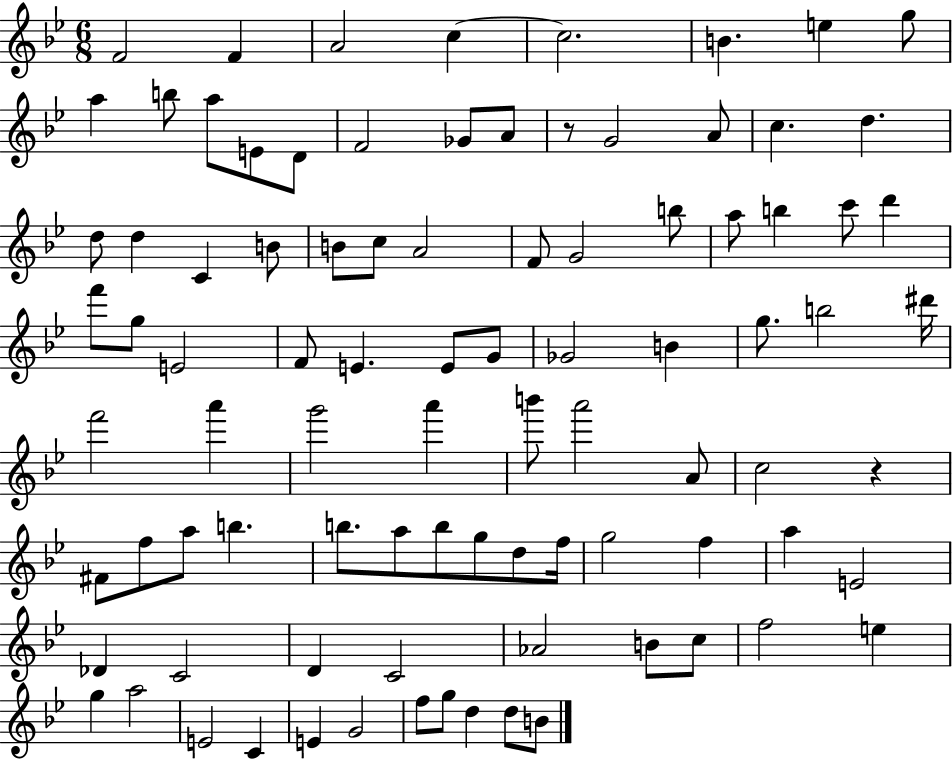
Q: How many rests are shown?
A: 2